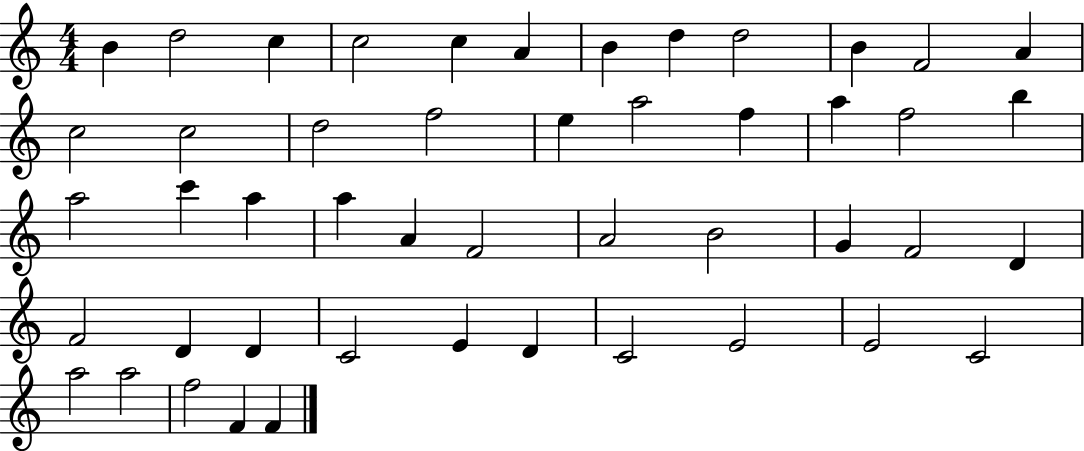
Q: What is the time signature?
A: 4/4